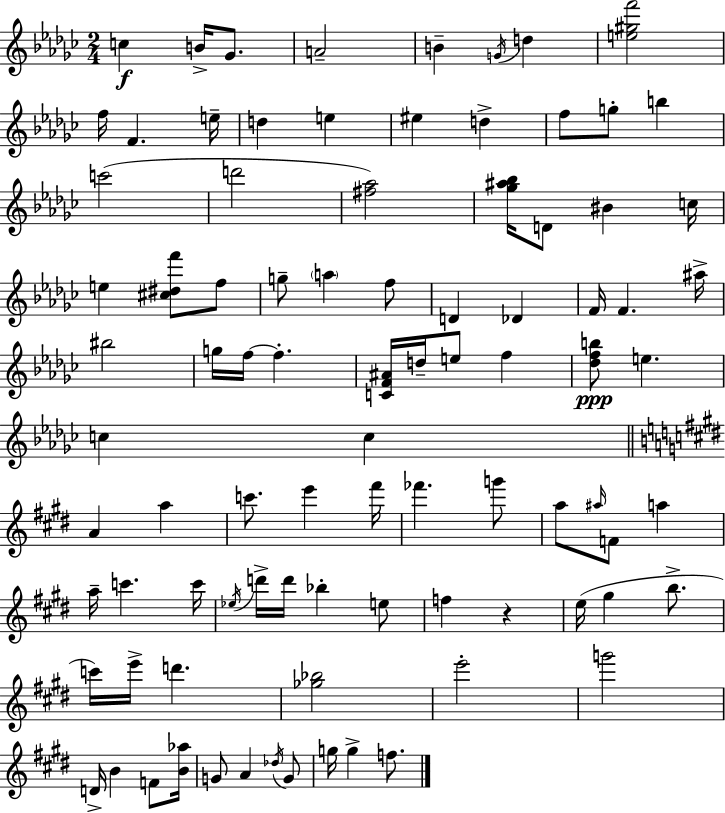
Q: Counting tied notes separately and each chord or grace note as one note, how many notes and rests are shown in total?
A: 89